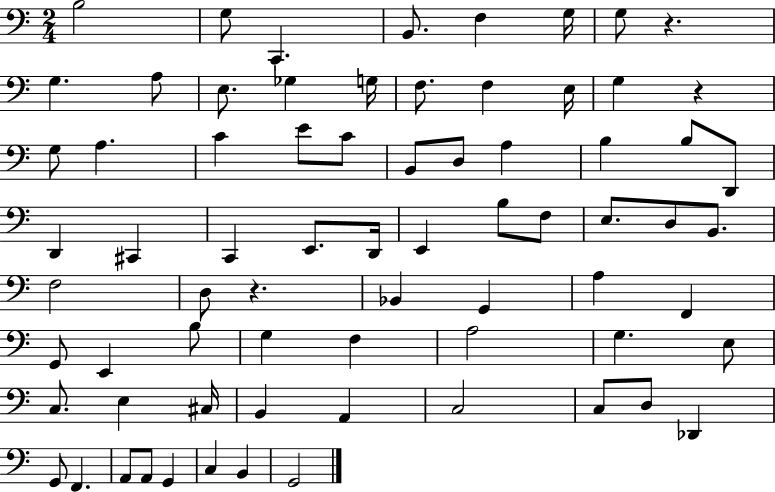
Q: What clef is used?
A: bass